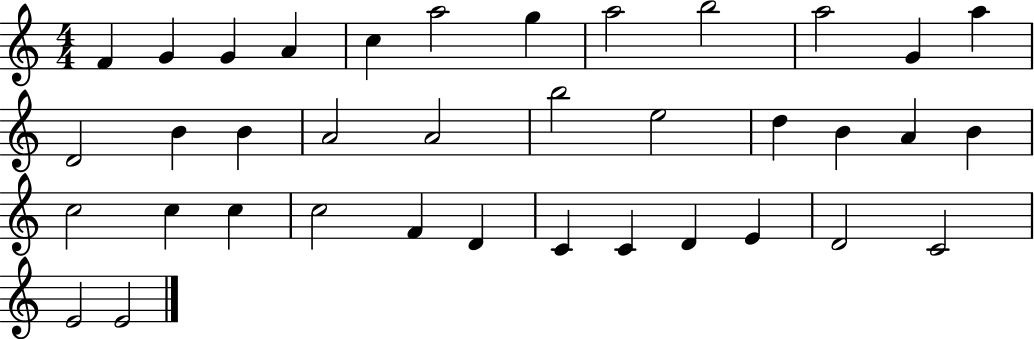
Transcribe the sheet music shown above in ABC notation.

X:1
T:
M:4/4
L:1/8
K:C
F2 G2 G2 A2 | c2 a4 g2 | a4 b4 | a4 G2 a2 |
D4 B2 B2 | A4 A4 | b4 e4 | d2 B2 A2 B2 |
c4 c2 c2 | c4 F2 D2 | C2 C2 D2 E2 | D4 C4 |
E4 E4 |]